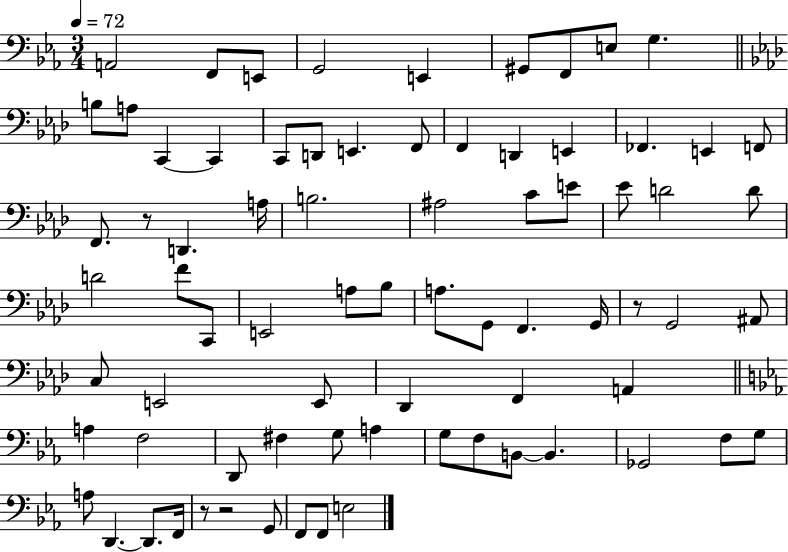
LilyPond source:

{
  \clef bass
  \numericTimeSignature
  \time 3/4
  \key ees \major
  \tempo 4 = 72
  a,2 f,8 e,8 | g,2 e,4 | gis,8 f,8 e8 g4. | \bar "||" \break \key f \minor b8 a8 c,4~ c,4 | c,8 d,8 e,4. f,8 | f,4 d,4 e,4 | fes,4. e,4 f,8 | \break f,8. r8 d,4. a16 | b2. | ais2 c'8 e'8 | ees'8 d'2 d'8 | \break d'2 f'8 c,8 | e,2 a8 bes8 | a8. g,8 f,4. g,16 | r8 g,2 ais,8 | \break c8 e,2 e,8 | des,4 f,4 a,4 | \bar "||" \break \key ees \major a4 f2 | d,8 fis4 g8 a4 | g8 f8 b,8~ b,4. | ges,2 f8 g8 | \break a8 d,4.~ d,8. f,16 | r8 r2 g,8 | f,8 f,8 e2 | \bar "|."
}